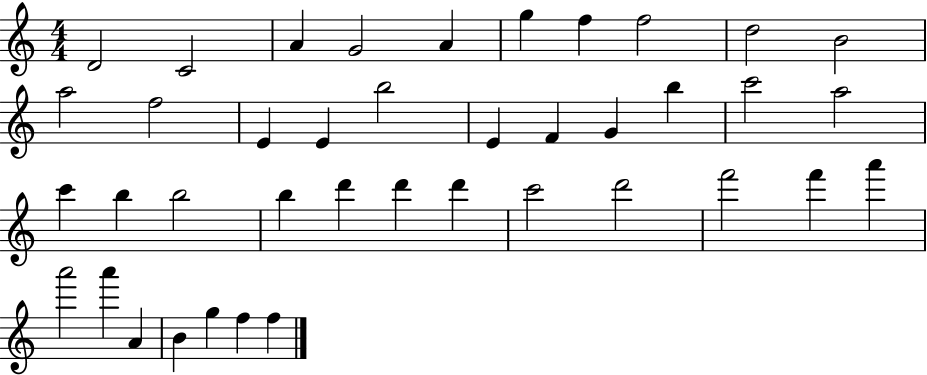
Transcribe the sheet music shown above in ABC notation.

X:1
T:
M:4/4
L:1/8
K:C
D4 C4 | A2 G4 A2 | g2 f2 f4 | d4 B4 |
a4 f4 | E2 E2 b4 | E2 F2 G2 b2 | c'4 a4 |
c'2 b2 b4 | b2 d'2 d'2 d'2 | c'4 d'4 | f'4 f'2 a'2 |
a'4 a'2 A2 | B2 g2 f2 f2 |]